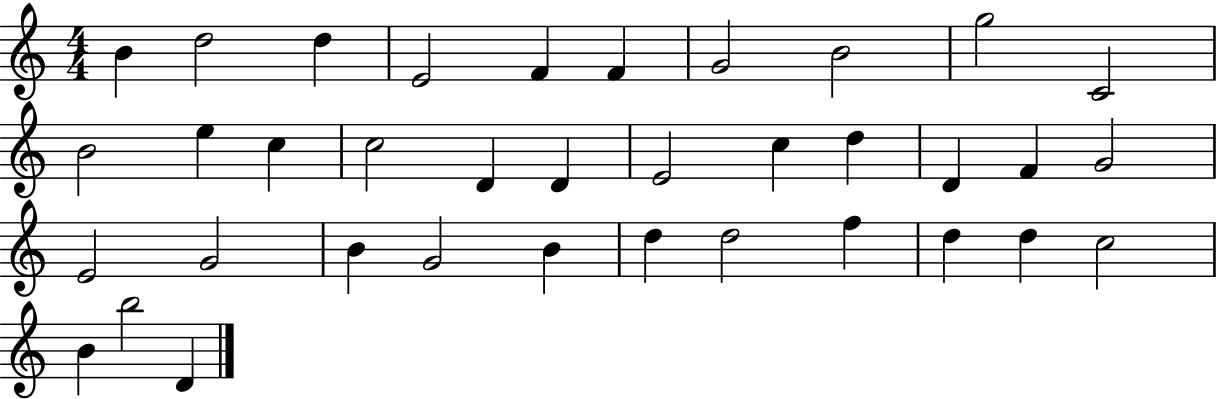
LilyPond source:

{
  \clef treble
  \numericTimeSignature
  \time 4/4
  \key c \major
  b'4 d''2 d''4 | e'2 f'4 f'4 | g'2 b'2 | g''2 c'2 | \break b'2 e''4 c''4 | c''2 d'4 d'4 | e'2 c''4 d''4 | d'4 f'4 g'2 | \break e'2 g'2 | b'4 g'2 b'4 | d''4 d''2 f''4 | d''4 d''4 c''2 | \break b'4 b''2 d'4 | \bar "|."
}